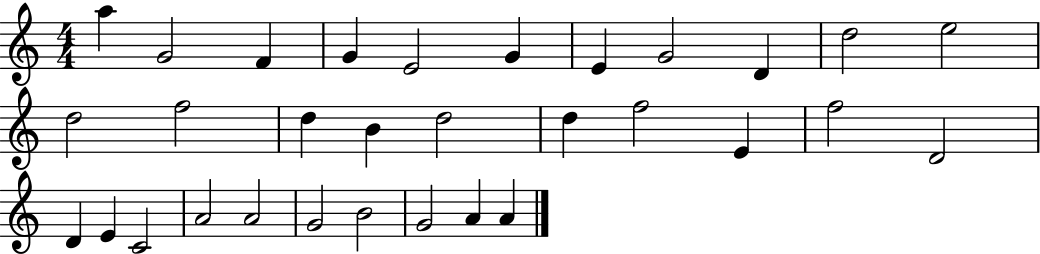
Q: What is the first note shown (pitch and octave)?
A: A5